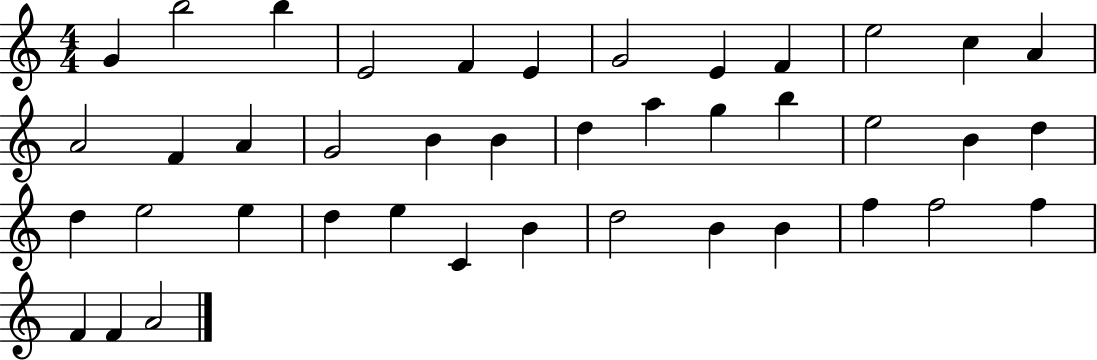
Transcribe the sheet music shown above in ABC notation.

X:1
T:
M:4/4
L:1/8
K:C
G2 b4 b2 | E4 F2 E2 | G4 E2 F2 | e4 c2 A2 |
A4 F2 A2 | G4 B2 B2 | d2 a2 g2 b2 | e4 B2 d2 |
d2 e4 e2 | d2 e2 C2 B2 | d4 B2 B2 | f2 f4 f2 |
F2 F2 A4 |]